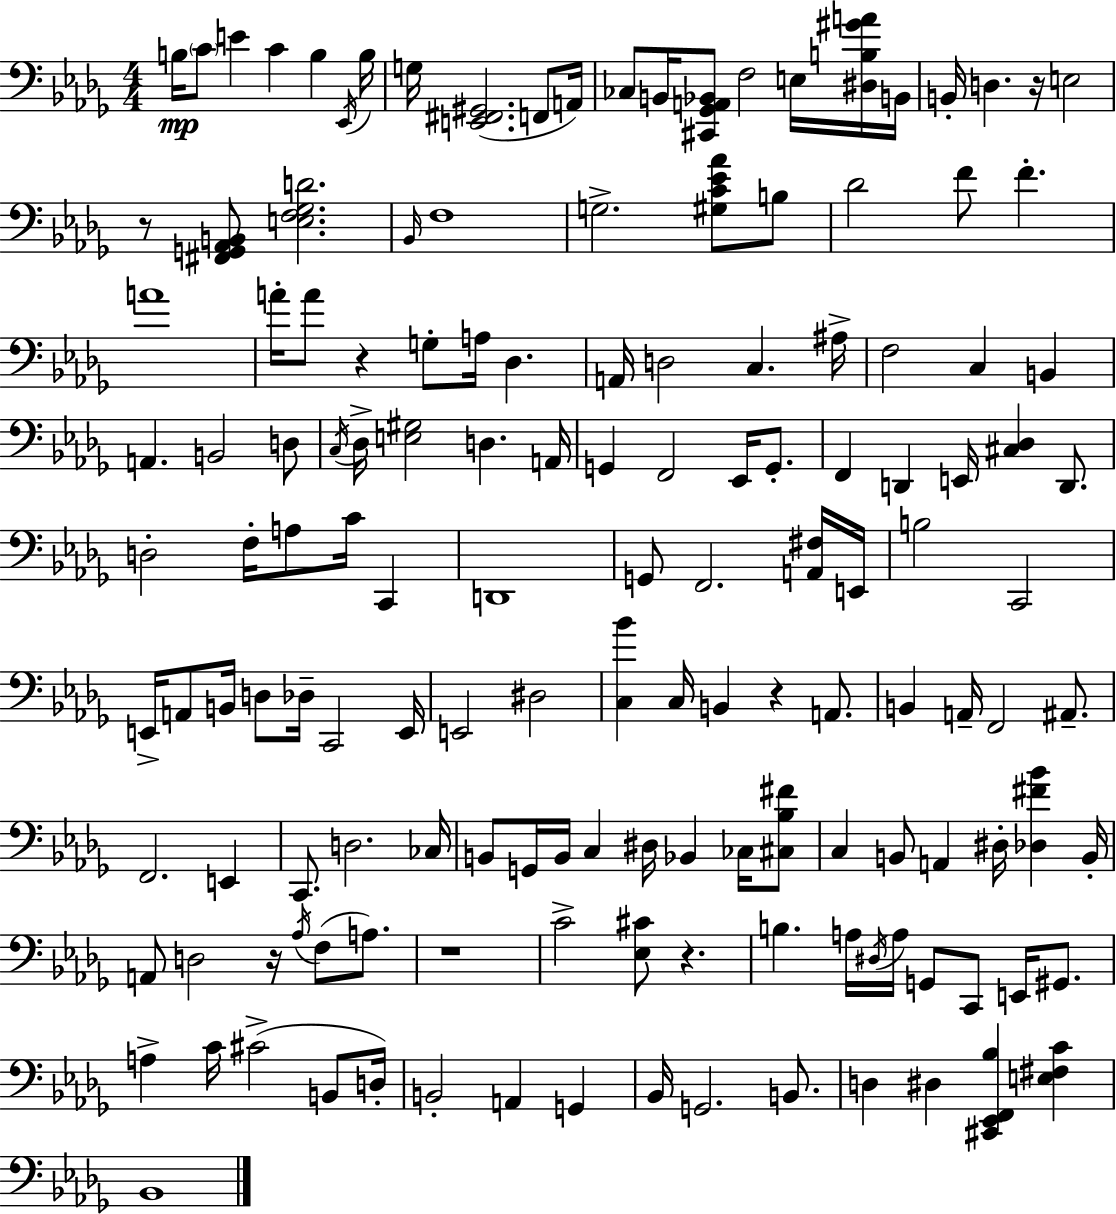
{
  \clef bass
  \numericTimeSignature
  \time 4/4
  \key bes \minor
  b16\mp \parenthesize c'8 e'4 c'4 b4 \acciaccatura { ees,16 } b16 | g16 <e, fis, gis,>2.( f,8 a,16) | ces8 b,16 <cis, ges, a, bes,>8 f2 e16 <dis b gis' a'>16 b,16 | b,16-. d4. r16 e2 | \break r8 <fis, g, aes, b,>8 <e f ges d'>2. | \grace { bes,16 } f1 | g2.-> <gis c' ees' aes'>8 b8 | des'2 f'8 f'4.-. | \break a'1 | a'16-. a'8 r4 g8-. a16 des4. | a,16 d2 c4. ais16-> | f2 c4 b,4 | \break a,4. b,2 d8 | \acciaccatura { c16 } des16-> <e gis>2 d4. a,16 | g,4 f,2 ees,16 g,8.-. | f,4 d,4 e,16 <cis des>4 d,8. | \break d2-. f16-. a8 c'16 c,4 | d,1 | g,8 f,2. <a, fis>16 e,16 | b2 c,2 | \break e,16-> a,8 b,16 d8 des16-- c,2 e,16 | e,2 dis2 | <c bes'>4 c16 b,4 r4 a,8. | b,4 a,16-- f,2 ais,8.-- | \break f,2. e,4 | c,8. d2. ces16 | b,8 g,16 b,16 c4 dis16 bes,4 ces16 <cis bes fis'>8 | c4 b,8 a,4 dis16-. <des fis' bes'>4 b,16-. | \break a,8 d2 r16 \acciaccatura { aes16 }( f8 a8.) | r1 | c'2-> <ees cis'>8 r4. | b4. a16 \acciaccatura { dis16 } a16 g,8 c,8 e,16 gis,8. | \break a4-> c'16 cis'2->( b,8 d16-.) | b,2-. a,4 g,4 | bes,16 g,2. b,8. | d4 dis4 <cis, ees, f, bes>4 <e fis c'>4 | \break bes,1 | \bar "|."
}